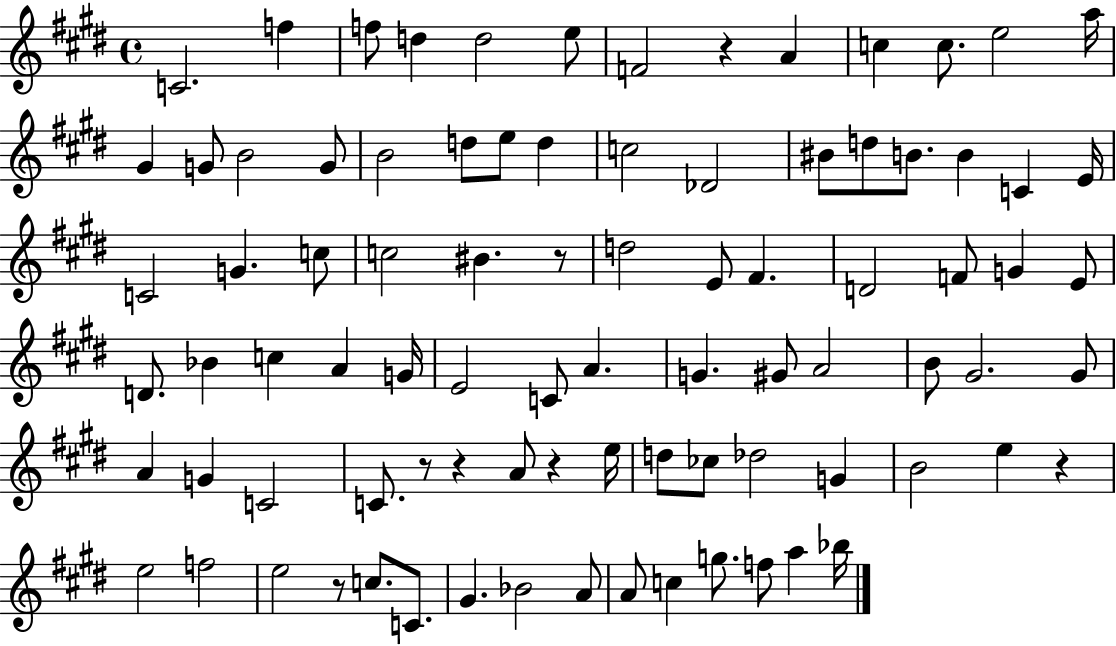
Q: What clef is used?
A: treble